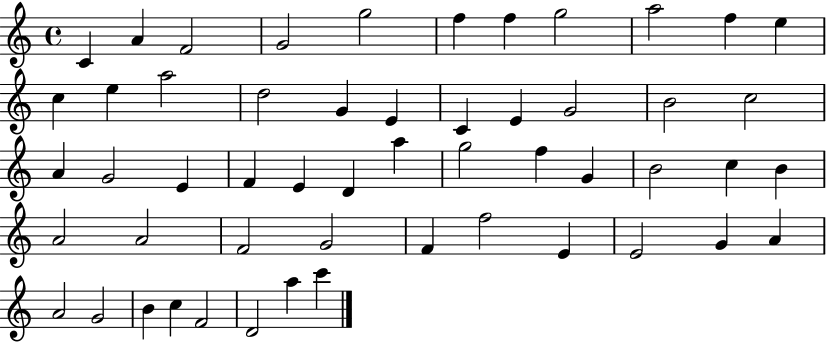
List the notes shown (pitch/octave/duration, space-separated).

C4/q A4/q F4/h G4/h G5/h F5/q F5/q G5/h A5/h F5/q E5/q C5/q E5/q A5/h D5/h G4/q E4/q C4/q E4/q G4/h B4/h C5/h A4/q G4/h E4/q F4/q E4/q D4/q A5/q G5/h F5/q G4/q B4/h C5/q B4/q A4/h A4/h F4/h G4/h F4/q F5/h E4/q E4/h G4/q A4/q A4/h G4/h B4/q C5/q F4/h D4/h A5/q C6/q